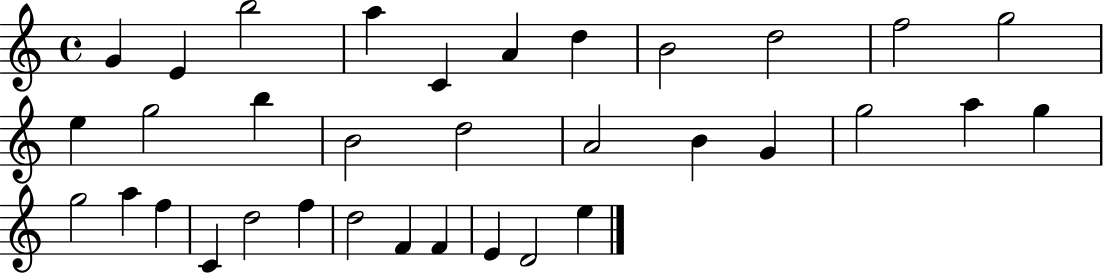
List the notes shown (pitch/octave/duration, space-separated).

G4/q E4/q B5/h A5/q C4/q A4/q D5/q B4/h D5/h F5/h G5/h E5/q G5/h B5/q B4/h D5/h A4/h B4/q G4/q G5/h A5/q G5/q G5/h A5/q F5/q C4/q D5/h F5/q D5/h F4/q F4/q E4/q D4/h E5/q